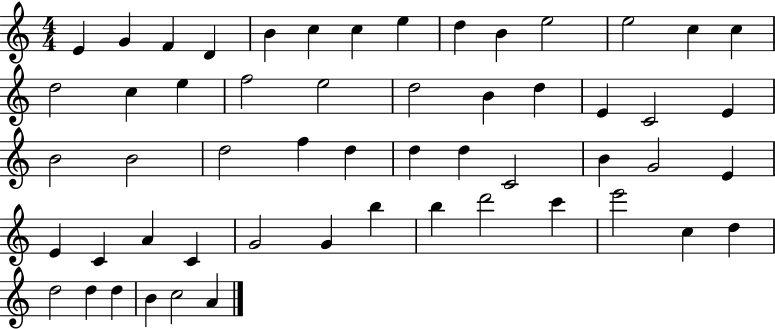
E4/q G4/q F4/q D4/q B4/q C5/q C5/q E5/q D5/q B4/q E5/h E5/h C5/q C5/q D5/h C5/q E5/q F5/h E5/h D5/h B4/q D5/q E4/q C4/h E4/q B4/h B4/h D5/h F5/q D5/q D5/q D5/q C4/h B4/q G4/h E4/q E4/q C4/q A4/q C4/q G4/h G4/q B5/q B5/q D6/h C6/q E6/h C5/q D5/q D5/h D5/q D5/q B4/q C5/h A4/q